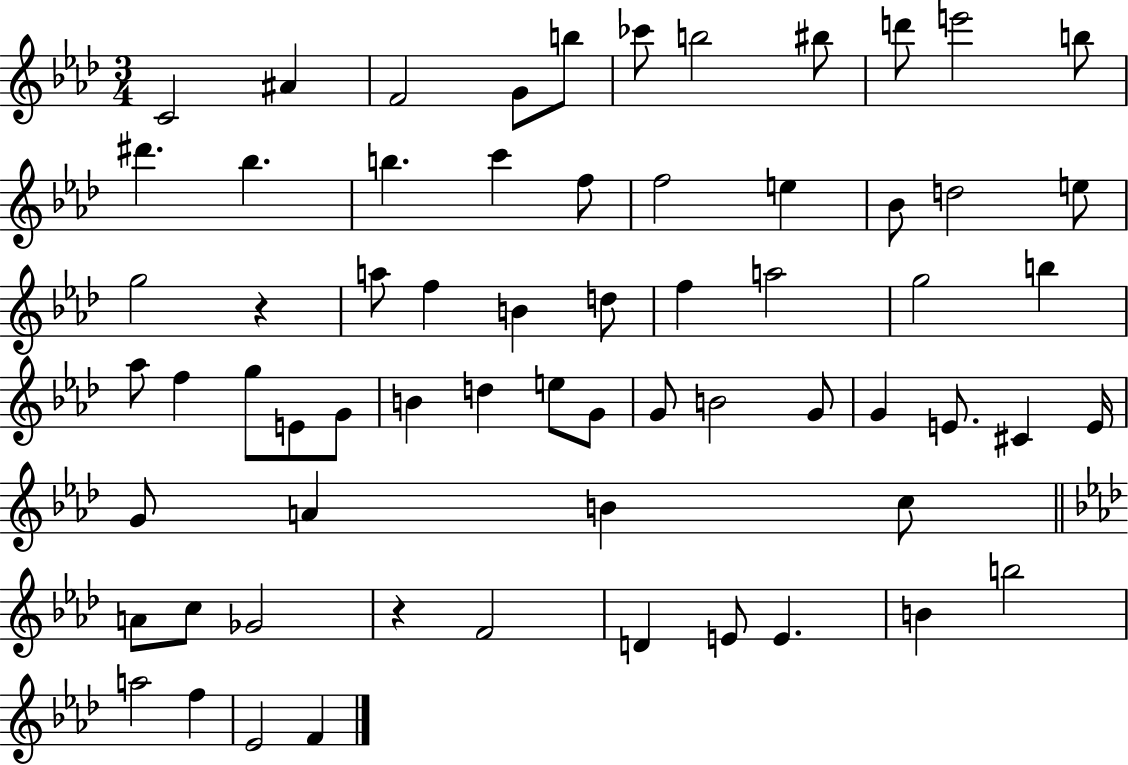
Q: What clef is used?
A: treble